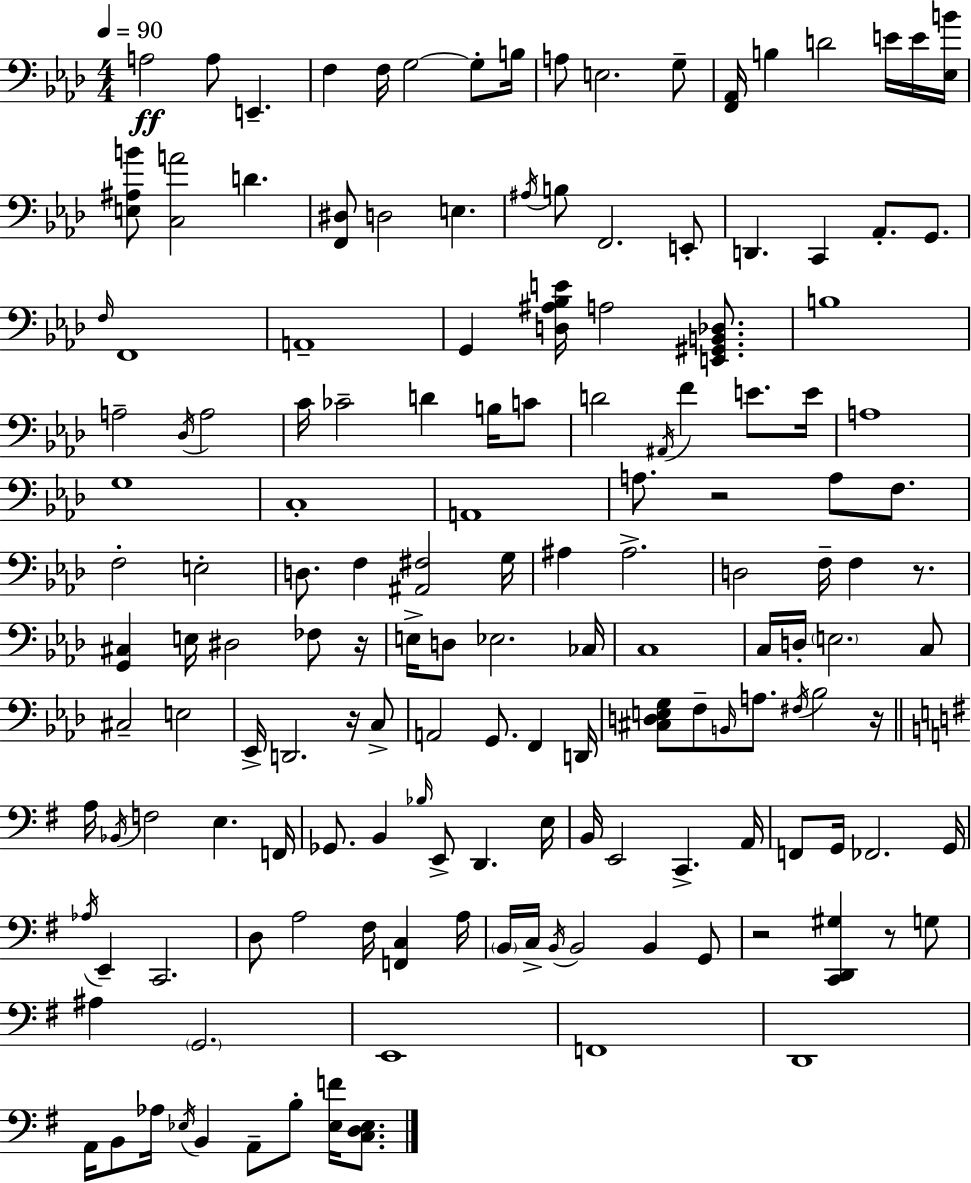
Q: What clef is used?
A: bass